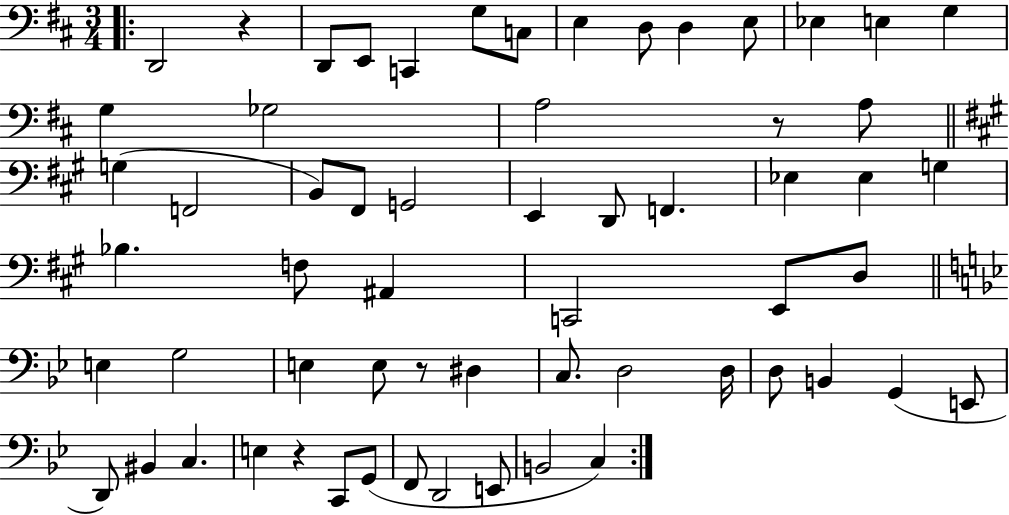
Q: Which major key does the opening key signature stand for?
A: D major